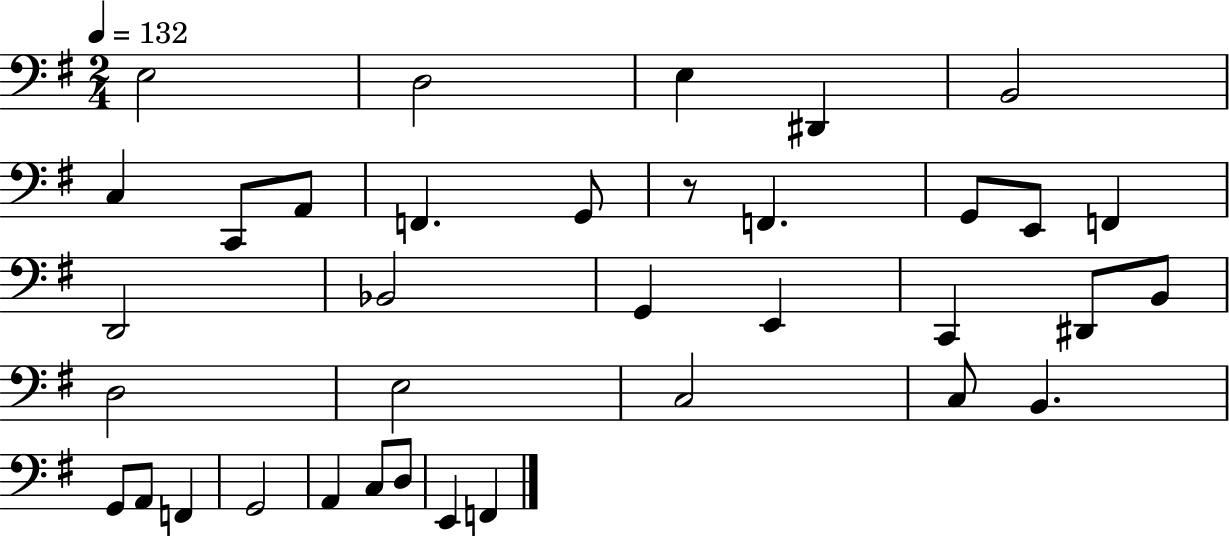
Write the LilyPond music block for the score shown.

{
  \clef bass
  \numericTimeSignature
  \time 2/4
  \key g \major
  \tempo 4 = 132
  e2 | d2 | e4 dis,4 | b,2 | \break c4 c,8 a,8 | f,4. g,8 | r8 f,4. | g,8 e,8 f,4 | \break d,2 | bes,2 | g,4 e,4 | c,4 dis,8 b,8 | \break d2 | e2 | c2 | c8 b,4. | \break g,8 a,8 f,4 | g,2 | a,4 c8 d8 | e,4 f,4 | \break \bar "|."
}